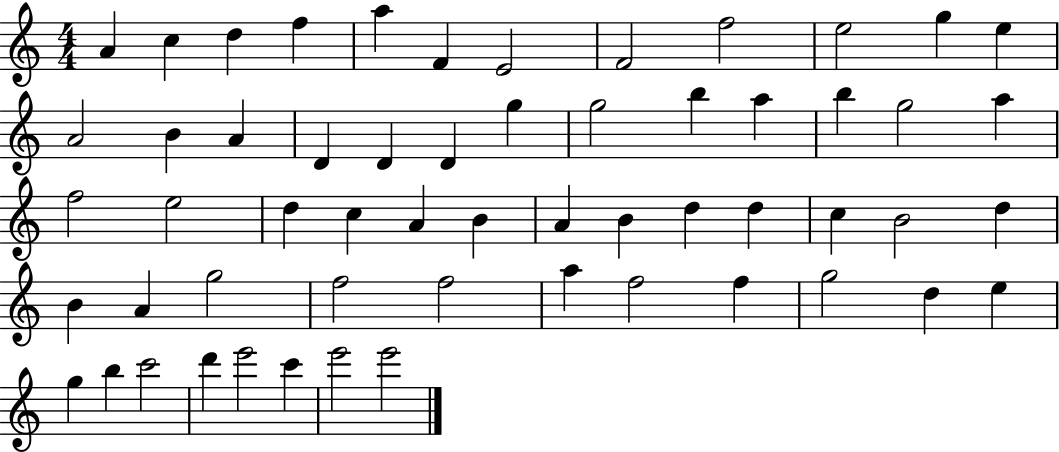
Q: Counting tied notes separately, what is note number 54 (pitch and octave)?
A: E6